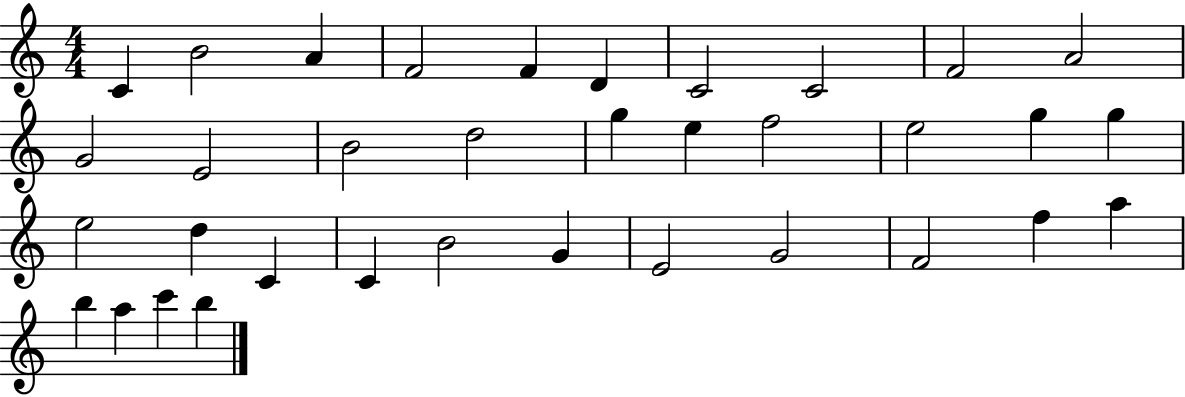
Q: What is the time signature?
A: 4/4